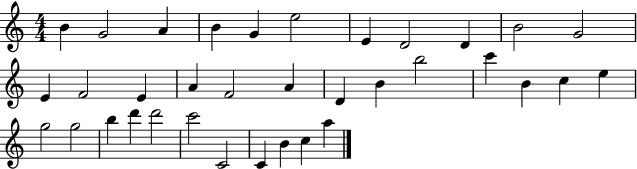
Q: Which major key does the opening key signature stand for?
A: C major